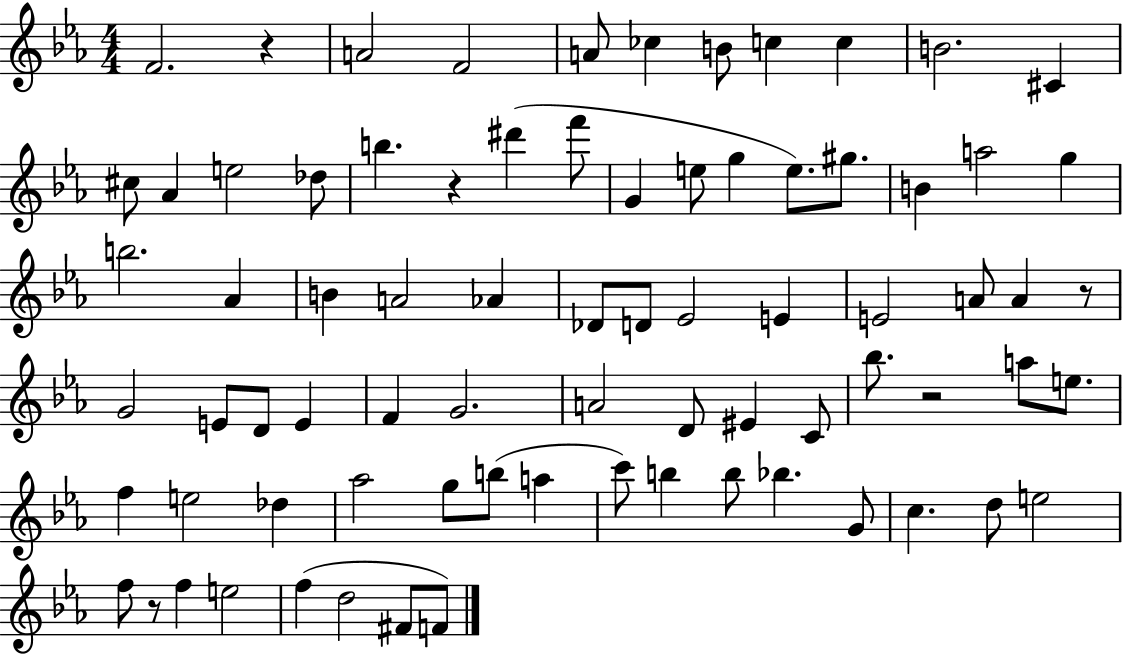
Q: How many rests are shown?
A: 5